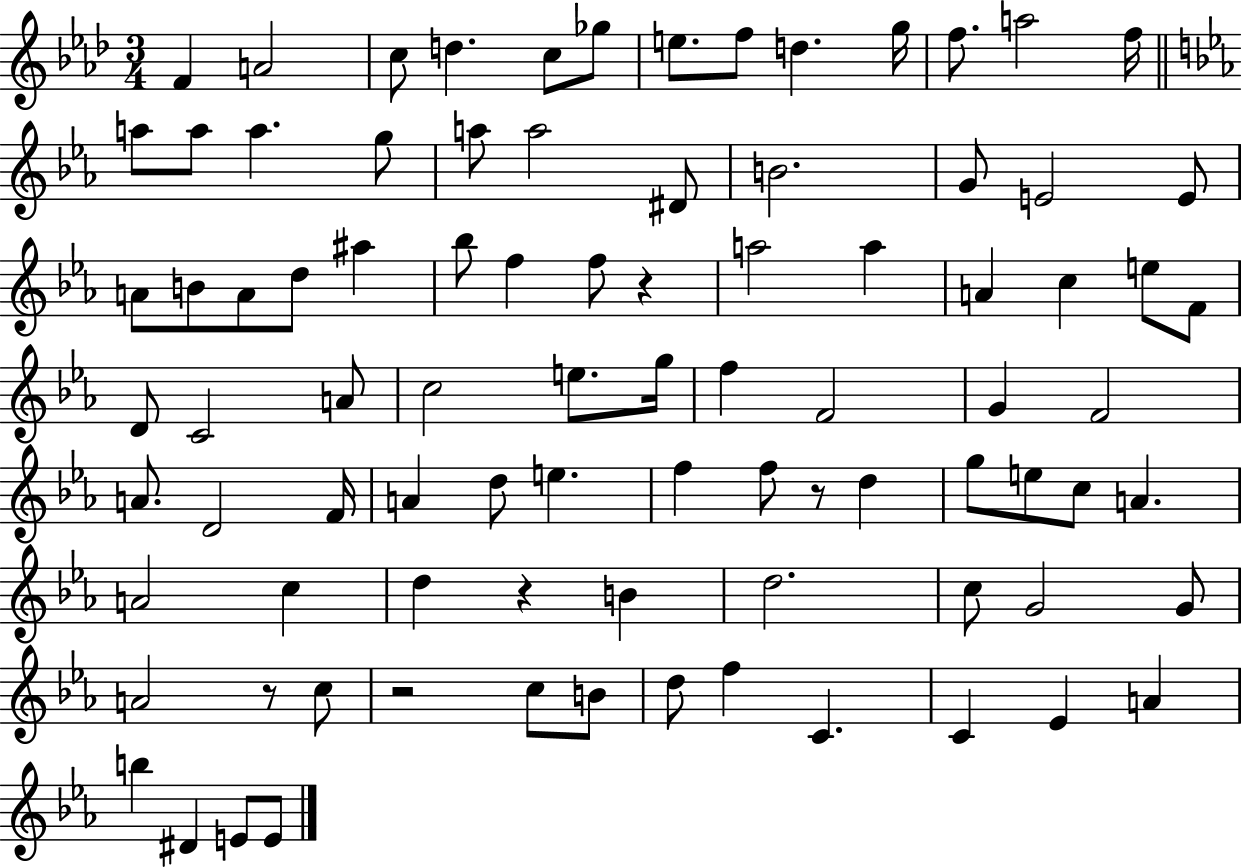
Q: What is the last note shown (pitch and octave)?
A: E4